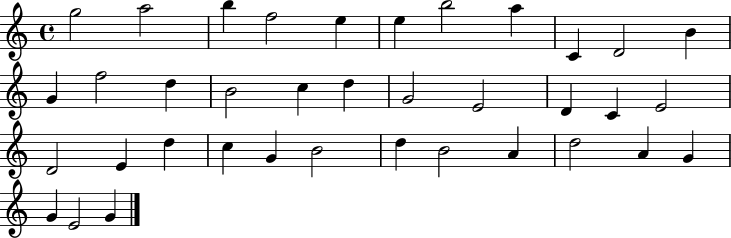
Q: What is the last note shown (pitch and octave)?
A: G4